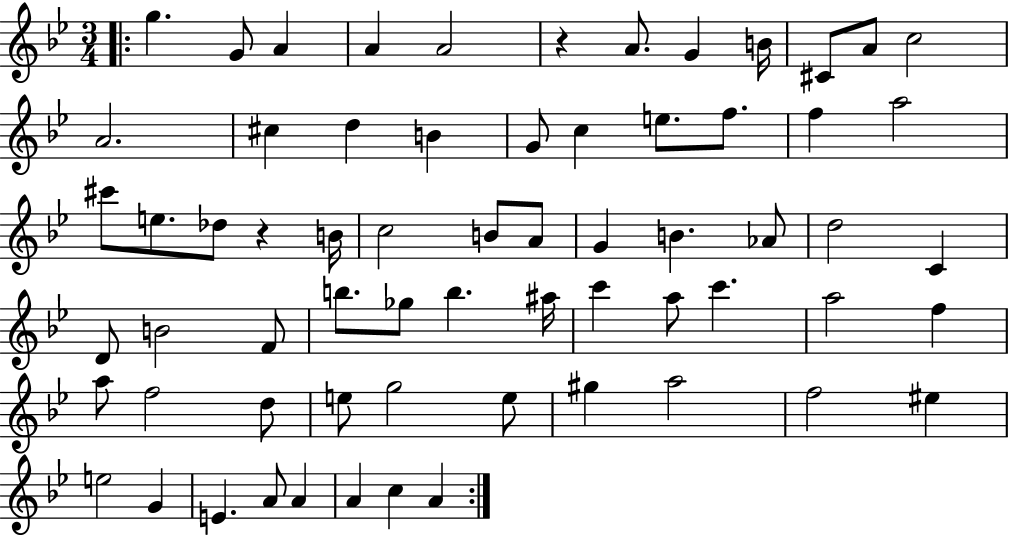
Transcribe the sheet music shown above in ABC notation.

X:1
T:
M:3/4
L:1/8
K:Bb
|: g3 G A2 | A2 A4 | z2 A3/2 G2 =B/2 | ^C A =c4 |
A6 | ^c2 d2 =B2 | G c2 =e3/2 f3/2 | f2 a4 |
^c' =e3/2 _d z2 =B/2 | c4 =B A | G2 =B3 _A | d4 C2 |
D =B4 F | =b3/2 _g =b3 ^a/2 | c'2 a c'3 | a4 f2 |
a f4 d | =e g4 =e | ^g2 a4 | f4 ^e2 |
=e4 G2 | =E3 A A2 | A2 c2 A2 :|